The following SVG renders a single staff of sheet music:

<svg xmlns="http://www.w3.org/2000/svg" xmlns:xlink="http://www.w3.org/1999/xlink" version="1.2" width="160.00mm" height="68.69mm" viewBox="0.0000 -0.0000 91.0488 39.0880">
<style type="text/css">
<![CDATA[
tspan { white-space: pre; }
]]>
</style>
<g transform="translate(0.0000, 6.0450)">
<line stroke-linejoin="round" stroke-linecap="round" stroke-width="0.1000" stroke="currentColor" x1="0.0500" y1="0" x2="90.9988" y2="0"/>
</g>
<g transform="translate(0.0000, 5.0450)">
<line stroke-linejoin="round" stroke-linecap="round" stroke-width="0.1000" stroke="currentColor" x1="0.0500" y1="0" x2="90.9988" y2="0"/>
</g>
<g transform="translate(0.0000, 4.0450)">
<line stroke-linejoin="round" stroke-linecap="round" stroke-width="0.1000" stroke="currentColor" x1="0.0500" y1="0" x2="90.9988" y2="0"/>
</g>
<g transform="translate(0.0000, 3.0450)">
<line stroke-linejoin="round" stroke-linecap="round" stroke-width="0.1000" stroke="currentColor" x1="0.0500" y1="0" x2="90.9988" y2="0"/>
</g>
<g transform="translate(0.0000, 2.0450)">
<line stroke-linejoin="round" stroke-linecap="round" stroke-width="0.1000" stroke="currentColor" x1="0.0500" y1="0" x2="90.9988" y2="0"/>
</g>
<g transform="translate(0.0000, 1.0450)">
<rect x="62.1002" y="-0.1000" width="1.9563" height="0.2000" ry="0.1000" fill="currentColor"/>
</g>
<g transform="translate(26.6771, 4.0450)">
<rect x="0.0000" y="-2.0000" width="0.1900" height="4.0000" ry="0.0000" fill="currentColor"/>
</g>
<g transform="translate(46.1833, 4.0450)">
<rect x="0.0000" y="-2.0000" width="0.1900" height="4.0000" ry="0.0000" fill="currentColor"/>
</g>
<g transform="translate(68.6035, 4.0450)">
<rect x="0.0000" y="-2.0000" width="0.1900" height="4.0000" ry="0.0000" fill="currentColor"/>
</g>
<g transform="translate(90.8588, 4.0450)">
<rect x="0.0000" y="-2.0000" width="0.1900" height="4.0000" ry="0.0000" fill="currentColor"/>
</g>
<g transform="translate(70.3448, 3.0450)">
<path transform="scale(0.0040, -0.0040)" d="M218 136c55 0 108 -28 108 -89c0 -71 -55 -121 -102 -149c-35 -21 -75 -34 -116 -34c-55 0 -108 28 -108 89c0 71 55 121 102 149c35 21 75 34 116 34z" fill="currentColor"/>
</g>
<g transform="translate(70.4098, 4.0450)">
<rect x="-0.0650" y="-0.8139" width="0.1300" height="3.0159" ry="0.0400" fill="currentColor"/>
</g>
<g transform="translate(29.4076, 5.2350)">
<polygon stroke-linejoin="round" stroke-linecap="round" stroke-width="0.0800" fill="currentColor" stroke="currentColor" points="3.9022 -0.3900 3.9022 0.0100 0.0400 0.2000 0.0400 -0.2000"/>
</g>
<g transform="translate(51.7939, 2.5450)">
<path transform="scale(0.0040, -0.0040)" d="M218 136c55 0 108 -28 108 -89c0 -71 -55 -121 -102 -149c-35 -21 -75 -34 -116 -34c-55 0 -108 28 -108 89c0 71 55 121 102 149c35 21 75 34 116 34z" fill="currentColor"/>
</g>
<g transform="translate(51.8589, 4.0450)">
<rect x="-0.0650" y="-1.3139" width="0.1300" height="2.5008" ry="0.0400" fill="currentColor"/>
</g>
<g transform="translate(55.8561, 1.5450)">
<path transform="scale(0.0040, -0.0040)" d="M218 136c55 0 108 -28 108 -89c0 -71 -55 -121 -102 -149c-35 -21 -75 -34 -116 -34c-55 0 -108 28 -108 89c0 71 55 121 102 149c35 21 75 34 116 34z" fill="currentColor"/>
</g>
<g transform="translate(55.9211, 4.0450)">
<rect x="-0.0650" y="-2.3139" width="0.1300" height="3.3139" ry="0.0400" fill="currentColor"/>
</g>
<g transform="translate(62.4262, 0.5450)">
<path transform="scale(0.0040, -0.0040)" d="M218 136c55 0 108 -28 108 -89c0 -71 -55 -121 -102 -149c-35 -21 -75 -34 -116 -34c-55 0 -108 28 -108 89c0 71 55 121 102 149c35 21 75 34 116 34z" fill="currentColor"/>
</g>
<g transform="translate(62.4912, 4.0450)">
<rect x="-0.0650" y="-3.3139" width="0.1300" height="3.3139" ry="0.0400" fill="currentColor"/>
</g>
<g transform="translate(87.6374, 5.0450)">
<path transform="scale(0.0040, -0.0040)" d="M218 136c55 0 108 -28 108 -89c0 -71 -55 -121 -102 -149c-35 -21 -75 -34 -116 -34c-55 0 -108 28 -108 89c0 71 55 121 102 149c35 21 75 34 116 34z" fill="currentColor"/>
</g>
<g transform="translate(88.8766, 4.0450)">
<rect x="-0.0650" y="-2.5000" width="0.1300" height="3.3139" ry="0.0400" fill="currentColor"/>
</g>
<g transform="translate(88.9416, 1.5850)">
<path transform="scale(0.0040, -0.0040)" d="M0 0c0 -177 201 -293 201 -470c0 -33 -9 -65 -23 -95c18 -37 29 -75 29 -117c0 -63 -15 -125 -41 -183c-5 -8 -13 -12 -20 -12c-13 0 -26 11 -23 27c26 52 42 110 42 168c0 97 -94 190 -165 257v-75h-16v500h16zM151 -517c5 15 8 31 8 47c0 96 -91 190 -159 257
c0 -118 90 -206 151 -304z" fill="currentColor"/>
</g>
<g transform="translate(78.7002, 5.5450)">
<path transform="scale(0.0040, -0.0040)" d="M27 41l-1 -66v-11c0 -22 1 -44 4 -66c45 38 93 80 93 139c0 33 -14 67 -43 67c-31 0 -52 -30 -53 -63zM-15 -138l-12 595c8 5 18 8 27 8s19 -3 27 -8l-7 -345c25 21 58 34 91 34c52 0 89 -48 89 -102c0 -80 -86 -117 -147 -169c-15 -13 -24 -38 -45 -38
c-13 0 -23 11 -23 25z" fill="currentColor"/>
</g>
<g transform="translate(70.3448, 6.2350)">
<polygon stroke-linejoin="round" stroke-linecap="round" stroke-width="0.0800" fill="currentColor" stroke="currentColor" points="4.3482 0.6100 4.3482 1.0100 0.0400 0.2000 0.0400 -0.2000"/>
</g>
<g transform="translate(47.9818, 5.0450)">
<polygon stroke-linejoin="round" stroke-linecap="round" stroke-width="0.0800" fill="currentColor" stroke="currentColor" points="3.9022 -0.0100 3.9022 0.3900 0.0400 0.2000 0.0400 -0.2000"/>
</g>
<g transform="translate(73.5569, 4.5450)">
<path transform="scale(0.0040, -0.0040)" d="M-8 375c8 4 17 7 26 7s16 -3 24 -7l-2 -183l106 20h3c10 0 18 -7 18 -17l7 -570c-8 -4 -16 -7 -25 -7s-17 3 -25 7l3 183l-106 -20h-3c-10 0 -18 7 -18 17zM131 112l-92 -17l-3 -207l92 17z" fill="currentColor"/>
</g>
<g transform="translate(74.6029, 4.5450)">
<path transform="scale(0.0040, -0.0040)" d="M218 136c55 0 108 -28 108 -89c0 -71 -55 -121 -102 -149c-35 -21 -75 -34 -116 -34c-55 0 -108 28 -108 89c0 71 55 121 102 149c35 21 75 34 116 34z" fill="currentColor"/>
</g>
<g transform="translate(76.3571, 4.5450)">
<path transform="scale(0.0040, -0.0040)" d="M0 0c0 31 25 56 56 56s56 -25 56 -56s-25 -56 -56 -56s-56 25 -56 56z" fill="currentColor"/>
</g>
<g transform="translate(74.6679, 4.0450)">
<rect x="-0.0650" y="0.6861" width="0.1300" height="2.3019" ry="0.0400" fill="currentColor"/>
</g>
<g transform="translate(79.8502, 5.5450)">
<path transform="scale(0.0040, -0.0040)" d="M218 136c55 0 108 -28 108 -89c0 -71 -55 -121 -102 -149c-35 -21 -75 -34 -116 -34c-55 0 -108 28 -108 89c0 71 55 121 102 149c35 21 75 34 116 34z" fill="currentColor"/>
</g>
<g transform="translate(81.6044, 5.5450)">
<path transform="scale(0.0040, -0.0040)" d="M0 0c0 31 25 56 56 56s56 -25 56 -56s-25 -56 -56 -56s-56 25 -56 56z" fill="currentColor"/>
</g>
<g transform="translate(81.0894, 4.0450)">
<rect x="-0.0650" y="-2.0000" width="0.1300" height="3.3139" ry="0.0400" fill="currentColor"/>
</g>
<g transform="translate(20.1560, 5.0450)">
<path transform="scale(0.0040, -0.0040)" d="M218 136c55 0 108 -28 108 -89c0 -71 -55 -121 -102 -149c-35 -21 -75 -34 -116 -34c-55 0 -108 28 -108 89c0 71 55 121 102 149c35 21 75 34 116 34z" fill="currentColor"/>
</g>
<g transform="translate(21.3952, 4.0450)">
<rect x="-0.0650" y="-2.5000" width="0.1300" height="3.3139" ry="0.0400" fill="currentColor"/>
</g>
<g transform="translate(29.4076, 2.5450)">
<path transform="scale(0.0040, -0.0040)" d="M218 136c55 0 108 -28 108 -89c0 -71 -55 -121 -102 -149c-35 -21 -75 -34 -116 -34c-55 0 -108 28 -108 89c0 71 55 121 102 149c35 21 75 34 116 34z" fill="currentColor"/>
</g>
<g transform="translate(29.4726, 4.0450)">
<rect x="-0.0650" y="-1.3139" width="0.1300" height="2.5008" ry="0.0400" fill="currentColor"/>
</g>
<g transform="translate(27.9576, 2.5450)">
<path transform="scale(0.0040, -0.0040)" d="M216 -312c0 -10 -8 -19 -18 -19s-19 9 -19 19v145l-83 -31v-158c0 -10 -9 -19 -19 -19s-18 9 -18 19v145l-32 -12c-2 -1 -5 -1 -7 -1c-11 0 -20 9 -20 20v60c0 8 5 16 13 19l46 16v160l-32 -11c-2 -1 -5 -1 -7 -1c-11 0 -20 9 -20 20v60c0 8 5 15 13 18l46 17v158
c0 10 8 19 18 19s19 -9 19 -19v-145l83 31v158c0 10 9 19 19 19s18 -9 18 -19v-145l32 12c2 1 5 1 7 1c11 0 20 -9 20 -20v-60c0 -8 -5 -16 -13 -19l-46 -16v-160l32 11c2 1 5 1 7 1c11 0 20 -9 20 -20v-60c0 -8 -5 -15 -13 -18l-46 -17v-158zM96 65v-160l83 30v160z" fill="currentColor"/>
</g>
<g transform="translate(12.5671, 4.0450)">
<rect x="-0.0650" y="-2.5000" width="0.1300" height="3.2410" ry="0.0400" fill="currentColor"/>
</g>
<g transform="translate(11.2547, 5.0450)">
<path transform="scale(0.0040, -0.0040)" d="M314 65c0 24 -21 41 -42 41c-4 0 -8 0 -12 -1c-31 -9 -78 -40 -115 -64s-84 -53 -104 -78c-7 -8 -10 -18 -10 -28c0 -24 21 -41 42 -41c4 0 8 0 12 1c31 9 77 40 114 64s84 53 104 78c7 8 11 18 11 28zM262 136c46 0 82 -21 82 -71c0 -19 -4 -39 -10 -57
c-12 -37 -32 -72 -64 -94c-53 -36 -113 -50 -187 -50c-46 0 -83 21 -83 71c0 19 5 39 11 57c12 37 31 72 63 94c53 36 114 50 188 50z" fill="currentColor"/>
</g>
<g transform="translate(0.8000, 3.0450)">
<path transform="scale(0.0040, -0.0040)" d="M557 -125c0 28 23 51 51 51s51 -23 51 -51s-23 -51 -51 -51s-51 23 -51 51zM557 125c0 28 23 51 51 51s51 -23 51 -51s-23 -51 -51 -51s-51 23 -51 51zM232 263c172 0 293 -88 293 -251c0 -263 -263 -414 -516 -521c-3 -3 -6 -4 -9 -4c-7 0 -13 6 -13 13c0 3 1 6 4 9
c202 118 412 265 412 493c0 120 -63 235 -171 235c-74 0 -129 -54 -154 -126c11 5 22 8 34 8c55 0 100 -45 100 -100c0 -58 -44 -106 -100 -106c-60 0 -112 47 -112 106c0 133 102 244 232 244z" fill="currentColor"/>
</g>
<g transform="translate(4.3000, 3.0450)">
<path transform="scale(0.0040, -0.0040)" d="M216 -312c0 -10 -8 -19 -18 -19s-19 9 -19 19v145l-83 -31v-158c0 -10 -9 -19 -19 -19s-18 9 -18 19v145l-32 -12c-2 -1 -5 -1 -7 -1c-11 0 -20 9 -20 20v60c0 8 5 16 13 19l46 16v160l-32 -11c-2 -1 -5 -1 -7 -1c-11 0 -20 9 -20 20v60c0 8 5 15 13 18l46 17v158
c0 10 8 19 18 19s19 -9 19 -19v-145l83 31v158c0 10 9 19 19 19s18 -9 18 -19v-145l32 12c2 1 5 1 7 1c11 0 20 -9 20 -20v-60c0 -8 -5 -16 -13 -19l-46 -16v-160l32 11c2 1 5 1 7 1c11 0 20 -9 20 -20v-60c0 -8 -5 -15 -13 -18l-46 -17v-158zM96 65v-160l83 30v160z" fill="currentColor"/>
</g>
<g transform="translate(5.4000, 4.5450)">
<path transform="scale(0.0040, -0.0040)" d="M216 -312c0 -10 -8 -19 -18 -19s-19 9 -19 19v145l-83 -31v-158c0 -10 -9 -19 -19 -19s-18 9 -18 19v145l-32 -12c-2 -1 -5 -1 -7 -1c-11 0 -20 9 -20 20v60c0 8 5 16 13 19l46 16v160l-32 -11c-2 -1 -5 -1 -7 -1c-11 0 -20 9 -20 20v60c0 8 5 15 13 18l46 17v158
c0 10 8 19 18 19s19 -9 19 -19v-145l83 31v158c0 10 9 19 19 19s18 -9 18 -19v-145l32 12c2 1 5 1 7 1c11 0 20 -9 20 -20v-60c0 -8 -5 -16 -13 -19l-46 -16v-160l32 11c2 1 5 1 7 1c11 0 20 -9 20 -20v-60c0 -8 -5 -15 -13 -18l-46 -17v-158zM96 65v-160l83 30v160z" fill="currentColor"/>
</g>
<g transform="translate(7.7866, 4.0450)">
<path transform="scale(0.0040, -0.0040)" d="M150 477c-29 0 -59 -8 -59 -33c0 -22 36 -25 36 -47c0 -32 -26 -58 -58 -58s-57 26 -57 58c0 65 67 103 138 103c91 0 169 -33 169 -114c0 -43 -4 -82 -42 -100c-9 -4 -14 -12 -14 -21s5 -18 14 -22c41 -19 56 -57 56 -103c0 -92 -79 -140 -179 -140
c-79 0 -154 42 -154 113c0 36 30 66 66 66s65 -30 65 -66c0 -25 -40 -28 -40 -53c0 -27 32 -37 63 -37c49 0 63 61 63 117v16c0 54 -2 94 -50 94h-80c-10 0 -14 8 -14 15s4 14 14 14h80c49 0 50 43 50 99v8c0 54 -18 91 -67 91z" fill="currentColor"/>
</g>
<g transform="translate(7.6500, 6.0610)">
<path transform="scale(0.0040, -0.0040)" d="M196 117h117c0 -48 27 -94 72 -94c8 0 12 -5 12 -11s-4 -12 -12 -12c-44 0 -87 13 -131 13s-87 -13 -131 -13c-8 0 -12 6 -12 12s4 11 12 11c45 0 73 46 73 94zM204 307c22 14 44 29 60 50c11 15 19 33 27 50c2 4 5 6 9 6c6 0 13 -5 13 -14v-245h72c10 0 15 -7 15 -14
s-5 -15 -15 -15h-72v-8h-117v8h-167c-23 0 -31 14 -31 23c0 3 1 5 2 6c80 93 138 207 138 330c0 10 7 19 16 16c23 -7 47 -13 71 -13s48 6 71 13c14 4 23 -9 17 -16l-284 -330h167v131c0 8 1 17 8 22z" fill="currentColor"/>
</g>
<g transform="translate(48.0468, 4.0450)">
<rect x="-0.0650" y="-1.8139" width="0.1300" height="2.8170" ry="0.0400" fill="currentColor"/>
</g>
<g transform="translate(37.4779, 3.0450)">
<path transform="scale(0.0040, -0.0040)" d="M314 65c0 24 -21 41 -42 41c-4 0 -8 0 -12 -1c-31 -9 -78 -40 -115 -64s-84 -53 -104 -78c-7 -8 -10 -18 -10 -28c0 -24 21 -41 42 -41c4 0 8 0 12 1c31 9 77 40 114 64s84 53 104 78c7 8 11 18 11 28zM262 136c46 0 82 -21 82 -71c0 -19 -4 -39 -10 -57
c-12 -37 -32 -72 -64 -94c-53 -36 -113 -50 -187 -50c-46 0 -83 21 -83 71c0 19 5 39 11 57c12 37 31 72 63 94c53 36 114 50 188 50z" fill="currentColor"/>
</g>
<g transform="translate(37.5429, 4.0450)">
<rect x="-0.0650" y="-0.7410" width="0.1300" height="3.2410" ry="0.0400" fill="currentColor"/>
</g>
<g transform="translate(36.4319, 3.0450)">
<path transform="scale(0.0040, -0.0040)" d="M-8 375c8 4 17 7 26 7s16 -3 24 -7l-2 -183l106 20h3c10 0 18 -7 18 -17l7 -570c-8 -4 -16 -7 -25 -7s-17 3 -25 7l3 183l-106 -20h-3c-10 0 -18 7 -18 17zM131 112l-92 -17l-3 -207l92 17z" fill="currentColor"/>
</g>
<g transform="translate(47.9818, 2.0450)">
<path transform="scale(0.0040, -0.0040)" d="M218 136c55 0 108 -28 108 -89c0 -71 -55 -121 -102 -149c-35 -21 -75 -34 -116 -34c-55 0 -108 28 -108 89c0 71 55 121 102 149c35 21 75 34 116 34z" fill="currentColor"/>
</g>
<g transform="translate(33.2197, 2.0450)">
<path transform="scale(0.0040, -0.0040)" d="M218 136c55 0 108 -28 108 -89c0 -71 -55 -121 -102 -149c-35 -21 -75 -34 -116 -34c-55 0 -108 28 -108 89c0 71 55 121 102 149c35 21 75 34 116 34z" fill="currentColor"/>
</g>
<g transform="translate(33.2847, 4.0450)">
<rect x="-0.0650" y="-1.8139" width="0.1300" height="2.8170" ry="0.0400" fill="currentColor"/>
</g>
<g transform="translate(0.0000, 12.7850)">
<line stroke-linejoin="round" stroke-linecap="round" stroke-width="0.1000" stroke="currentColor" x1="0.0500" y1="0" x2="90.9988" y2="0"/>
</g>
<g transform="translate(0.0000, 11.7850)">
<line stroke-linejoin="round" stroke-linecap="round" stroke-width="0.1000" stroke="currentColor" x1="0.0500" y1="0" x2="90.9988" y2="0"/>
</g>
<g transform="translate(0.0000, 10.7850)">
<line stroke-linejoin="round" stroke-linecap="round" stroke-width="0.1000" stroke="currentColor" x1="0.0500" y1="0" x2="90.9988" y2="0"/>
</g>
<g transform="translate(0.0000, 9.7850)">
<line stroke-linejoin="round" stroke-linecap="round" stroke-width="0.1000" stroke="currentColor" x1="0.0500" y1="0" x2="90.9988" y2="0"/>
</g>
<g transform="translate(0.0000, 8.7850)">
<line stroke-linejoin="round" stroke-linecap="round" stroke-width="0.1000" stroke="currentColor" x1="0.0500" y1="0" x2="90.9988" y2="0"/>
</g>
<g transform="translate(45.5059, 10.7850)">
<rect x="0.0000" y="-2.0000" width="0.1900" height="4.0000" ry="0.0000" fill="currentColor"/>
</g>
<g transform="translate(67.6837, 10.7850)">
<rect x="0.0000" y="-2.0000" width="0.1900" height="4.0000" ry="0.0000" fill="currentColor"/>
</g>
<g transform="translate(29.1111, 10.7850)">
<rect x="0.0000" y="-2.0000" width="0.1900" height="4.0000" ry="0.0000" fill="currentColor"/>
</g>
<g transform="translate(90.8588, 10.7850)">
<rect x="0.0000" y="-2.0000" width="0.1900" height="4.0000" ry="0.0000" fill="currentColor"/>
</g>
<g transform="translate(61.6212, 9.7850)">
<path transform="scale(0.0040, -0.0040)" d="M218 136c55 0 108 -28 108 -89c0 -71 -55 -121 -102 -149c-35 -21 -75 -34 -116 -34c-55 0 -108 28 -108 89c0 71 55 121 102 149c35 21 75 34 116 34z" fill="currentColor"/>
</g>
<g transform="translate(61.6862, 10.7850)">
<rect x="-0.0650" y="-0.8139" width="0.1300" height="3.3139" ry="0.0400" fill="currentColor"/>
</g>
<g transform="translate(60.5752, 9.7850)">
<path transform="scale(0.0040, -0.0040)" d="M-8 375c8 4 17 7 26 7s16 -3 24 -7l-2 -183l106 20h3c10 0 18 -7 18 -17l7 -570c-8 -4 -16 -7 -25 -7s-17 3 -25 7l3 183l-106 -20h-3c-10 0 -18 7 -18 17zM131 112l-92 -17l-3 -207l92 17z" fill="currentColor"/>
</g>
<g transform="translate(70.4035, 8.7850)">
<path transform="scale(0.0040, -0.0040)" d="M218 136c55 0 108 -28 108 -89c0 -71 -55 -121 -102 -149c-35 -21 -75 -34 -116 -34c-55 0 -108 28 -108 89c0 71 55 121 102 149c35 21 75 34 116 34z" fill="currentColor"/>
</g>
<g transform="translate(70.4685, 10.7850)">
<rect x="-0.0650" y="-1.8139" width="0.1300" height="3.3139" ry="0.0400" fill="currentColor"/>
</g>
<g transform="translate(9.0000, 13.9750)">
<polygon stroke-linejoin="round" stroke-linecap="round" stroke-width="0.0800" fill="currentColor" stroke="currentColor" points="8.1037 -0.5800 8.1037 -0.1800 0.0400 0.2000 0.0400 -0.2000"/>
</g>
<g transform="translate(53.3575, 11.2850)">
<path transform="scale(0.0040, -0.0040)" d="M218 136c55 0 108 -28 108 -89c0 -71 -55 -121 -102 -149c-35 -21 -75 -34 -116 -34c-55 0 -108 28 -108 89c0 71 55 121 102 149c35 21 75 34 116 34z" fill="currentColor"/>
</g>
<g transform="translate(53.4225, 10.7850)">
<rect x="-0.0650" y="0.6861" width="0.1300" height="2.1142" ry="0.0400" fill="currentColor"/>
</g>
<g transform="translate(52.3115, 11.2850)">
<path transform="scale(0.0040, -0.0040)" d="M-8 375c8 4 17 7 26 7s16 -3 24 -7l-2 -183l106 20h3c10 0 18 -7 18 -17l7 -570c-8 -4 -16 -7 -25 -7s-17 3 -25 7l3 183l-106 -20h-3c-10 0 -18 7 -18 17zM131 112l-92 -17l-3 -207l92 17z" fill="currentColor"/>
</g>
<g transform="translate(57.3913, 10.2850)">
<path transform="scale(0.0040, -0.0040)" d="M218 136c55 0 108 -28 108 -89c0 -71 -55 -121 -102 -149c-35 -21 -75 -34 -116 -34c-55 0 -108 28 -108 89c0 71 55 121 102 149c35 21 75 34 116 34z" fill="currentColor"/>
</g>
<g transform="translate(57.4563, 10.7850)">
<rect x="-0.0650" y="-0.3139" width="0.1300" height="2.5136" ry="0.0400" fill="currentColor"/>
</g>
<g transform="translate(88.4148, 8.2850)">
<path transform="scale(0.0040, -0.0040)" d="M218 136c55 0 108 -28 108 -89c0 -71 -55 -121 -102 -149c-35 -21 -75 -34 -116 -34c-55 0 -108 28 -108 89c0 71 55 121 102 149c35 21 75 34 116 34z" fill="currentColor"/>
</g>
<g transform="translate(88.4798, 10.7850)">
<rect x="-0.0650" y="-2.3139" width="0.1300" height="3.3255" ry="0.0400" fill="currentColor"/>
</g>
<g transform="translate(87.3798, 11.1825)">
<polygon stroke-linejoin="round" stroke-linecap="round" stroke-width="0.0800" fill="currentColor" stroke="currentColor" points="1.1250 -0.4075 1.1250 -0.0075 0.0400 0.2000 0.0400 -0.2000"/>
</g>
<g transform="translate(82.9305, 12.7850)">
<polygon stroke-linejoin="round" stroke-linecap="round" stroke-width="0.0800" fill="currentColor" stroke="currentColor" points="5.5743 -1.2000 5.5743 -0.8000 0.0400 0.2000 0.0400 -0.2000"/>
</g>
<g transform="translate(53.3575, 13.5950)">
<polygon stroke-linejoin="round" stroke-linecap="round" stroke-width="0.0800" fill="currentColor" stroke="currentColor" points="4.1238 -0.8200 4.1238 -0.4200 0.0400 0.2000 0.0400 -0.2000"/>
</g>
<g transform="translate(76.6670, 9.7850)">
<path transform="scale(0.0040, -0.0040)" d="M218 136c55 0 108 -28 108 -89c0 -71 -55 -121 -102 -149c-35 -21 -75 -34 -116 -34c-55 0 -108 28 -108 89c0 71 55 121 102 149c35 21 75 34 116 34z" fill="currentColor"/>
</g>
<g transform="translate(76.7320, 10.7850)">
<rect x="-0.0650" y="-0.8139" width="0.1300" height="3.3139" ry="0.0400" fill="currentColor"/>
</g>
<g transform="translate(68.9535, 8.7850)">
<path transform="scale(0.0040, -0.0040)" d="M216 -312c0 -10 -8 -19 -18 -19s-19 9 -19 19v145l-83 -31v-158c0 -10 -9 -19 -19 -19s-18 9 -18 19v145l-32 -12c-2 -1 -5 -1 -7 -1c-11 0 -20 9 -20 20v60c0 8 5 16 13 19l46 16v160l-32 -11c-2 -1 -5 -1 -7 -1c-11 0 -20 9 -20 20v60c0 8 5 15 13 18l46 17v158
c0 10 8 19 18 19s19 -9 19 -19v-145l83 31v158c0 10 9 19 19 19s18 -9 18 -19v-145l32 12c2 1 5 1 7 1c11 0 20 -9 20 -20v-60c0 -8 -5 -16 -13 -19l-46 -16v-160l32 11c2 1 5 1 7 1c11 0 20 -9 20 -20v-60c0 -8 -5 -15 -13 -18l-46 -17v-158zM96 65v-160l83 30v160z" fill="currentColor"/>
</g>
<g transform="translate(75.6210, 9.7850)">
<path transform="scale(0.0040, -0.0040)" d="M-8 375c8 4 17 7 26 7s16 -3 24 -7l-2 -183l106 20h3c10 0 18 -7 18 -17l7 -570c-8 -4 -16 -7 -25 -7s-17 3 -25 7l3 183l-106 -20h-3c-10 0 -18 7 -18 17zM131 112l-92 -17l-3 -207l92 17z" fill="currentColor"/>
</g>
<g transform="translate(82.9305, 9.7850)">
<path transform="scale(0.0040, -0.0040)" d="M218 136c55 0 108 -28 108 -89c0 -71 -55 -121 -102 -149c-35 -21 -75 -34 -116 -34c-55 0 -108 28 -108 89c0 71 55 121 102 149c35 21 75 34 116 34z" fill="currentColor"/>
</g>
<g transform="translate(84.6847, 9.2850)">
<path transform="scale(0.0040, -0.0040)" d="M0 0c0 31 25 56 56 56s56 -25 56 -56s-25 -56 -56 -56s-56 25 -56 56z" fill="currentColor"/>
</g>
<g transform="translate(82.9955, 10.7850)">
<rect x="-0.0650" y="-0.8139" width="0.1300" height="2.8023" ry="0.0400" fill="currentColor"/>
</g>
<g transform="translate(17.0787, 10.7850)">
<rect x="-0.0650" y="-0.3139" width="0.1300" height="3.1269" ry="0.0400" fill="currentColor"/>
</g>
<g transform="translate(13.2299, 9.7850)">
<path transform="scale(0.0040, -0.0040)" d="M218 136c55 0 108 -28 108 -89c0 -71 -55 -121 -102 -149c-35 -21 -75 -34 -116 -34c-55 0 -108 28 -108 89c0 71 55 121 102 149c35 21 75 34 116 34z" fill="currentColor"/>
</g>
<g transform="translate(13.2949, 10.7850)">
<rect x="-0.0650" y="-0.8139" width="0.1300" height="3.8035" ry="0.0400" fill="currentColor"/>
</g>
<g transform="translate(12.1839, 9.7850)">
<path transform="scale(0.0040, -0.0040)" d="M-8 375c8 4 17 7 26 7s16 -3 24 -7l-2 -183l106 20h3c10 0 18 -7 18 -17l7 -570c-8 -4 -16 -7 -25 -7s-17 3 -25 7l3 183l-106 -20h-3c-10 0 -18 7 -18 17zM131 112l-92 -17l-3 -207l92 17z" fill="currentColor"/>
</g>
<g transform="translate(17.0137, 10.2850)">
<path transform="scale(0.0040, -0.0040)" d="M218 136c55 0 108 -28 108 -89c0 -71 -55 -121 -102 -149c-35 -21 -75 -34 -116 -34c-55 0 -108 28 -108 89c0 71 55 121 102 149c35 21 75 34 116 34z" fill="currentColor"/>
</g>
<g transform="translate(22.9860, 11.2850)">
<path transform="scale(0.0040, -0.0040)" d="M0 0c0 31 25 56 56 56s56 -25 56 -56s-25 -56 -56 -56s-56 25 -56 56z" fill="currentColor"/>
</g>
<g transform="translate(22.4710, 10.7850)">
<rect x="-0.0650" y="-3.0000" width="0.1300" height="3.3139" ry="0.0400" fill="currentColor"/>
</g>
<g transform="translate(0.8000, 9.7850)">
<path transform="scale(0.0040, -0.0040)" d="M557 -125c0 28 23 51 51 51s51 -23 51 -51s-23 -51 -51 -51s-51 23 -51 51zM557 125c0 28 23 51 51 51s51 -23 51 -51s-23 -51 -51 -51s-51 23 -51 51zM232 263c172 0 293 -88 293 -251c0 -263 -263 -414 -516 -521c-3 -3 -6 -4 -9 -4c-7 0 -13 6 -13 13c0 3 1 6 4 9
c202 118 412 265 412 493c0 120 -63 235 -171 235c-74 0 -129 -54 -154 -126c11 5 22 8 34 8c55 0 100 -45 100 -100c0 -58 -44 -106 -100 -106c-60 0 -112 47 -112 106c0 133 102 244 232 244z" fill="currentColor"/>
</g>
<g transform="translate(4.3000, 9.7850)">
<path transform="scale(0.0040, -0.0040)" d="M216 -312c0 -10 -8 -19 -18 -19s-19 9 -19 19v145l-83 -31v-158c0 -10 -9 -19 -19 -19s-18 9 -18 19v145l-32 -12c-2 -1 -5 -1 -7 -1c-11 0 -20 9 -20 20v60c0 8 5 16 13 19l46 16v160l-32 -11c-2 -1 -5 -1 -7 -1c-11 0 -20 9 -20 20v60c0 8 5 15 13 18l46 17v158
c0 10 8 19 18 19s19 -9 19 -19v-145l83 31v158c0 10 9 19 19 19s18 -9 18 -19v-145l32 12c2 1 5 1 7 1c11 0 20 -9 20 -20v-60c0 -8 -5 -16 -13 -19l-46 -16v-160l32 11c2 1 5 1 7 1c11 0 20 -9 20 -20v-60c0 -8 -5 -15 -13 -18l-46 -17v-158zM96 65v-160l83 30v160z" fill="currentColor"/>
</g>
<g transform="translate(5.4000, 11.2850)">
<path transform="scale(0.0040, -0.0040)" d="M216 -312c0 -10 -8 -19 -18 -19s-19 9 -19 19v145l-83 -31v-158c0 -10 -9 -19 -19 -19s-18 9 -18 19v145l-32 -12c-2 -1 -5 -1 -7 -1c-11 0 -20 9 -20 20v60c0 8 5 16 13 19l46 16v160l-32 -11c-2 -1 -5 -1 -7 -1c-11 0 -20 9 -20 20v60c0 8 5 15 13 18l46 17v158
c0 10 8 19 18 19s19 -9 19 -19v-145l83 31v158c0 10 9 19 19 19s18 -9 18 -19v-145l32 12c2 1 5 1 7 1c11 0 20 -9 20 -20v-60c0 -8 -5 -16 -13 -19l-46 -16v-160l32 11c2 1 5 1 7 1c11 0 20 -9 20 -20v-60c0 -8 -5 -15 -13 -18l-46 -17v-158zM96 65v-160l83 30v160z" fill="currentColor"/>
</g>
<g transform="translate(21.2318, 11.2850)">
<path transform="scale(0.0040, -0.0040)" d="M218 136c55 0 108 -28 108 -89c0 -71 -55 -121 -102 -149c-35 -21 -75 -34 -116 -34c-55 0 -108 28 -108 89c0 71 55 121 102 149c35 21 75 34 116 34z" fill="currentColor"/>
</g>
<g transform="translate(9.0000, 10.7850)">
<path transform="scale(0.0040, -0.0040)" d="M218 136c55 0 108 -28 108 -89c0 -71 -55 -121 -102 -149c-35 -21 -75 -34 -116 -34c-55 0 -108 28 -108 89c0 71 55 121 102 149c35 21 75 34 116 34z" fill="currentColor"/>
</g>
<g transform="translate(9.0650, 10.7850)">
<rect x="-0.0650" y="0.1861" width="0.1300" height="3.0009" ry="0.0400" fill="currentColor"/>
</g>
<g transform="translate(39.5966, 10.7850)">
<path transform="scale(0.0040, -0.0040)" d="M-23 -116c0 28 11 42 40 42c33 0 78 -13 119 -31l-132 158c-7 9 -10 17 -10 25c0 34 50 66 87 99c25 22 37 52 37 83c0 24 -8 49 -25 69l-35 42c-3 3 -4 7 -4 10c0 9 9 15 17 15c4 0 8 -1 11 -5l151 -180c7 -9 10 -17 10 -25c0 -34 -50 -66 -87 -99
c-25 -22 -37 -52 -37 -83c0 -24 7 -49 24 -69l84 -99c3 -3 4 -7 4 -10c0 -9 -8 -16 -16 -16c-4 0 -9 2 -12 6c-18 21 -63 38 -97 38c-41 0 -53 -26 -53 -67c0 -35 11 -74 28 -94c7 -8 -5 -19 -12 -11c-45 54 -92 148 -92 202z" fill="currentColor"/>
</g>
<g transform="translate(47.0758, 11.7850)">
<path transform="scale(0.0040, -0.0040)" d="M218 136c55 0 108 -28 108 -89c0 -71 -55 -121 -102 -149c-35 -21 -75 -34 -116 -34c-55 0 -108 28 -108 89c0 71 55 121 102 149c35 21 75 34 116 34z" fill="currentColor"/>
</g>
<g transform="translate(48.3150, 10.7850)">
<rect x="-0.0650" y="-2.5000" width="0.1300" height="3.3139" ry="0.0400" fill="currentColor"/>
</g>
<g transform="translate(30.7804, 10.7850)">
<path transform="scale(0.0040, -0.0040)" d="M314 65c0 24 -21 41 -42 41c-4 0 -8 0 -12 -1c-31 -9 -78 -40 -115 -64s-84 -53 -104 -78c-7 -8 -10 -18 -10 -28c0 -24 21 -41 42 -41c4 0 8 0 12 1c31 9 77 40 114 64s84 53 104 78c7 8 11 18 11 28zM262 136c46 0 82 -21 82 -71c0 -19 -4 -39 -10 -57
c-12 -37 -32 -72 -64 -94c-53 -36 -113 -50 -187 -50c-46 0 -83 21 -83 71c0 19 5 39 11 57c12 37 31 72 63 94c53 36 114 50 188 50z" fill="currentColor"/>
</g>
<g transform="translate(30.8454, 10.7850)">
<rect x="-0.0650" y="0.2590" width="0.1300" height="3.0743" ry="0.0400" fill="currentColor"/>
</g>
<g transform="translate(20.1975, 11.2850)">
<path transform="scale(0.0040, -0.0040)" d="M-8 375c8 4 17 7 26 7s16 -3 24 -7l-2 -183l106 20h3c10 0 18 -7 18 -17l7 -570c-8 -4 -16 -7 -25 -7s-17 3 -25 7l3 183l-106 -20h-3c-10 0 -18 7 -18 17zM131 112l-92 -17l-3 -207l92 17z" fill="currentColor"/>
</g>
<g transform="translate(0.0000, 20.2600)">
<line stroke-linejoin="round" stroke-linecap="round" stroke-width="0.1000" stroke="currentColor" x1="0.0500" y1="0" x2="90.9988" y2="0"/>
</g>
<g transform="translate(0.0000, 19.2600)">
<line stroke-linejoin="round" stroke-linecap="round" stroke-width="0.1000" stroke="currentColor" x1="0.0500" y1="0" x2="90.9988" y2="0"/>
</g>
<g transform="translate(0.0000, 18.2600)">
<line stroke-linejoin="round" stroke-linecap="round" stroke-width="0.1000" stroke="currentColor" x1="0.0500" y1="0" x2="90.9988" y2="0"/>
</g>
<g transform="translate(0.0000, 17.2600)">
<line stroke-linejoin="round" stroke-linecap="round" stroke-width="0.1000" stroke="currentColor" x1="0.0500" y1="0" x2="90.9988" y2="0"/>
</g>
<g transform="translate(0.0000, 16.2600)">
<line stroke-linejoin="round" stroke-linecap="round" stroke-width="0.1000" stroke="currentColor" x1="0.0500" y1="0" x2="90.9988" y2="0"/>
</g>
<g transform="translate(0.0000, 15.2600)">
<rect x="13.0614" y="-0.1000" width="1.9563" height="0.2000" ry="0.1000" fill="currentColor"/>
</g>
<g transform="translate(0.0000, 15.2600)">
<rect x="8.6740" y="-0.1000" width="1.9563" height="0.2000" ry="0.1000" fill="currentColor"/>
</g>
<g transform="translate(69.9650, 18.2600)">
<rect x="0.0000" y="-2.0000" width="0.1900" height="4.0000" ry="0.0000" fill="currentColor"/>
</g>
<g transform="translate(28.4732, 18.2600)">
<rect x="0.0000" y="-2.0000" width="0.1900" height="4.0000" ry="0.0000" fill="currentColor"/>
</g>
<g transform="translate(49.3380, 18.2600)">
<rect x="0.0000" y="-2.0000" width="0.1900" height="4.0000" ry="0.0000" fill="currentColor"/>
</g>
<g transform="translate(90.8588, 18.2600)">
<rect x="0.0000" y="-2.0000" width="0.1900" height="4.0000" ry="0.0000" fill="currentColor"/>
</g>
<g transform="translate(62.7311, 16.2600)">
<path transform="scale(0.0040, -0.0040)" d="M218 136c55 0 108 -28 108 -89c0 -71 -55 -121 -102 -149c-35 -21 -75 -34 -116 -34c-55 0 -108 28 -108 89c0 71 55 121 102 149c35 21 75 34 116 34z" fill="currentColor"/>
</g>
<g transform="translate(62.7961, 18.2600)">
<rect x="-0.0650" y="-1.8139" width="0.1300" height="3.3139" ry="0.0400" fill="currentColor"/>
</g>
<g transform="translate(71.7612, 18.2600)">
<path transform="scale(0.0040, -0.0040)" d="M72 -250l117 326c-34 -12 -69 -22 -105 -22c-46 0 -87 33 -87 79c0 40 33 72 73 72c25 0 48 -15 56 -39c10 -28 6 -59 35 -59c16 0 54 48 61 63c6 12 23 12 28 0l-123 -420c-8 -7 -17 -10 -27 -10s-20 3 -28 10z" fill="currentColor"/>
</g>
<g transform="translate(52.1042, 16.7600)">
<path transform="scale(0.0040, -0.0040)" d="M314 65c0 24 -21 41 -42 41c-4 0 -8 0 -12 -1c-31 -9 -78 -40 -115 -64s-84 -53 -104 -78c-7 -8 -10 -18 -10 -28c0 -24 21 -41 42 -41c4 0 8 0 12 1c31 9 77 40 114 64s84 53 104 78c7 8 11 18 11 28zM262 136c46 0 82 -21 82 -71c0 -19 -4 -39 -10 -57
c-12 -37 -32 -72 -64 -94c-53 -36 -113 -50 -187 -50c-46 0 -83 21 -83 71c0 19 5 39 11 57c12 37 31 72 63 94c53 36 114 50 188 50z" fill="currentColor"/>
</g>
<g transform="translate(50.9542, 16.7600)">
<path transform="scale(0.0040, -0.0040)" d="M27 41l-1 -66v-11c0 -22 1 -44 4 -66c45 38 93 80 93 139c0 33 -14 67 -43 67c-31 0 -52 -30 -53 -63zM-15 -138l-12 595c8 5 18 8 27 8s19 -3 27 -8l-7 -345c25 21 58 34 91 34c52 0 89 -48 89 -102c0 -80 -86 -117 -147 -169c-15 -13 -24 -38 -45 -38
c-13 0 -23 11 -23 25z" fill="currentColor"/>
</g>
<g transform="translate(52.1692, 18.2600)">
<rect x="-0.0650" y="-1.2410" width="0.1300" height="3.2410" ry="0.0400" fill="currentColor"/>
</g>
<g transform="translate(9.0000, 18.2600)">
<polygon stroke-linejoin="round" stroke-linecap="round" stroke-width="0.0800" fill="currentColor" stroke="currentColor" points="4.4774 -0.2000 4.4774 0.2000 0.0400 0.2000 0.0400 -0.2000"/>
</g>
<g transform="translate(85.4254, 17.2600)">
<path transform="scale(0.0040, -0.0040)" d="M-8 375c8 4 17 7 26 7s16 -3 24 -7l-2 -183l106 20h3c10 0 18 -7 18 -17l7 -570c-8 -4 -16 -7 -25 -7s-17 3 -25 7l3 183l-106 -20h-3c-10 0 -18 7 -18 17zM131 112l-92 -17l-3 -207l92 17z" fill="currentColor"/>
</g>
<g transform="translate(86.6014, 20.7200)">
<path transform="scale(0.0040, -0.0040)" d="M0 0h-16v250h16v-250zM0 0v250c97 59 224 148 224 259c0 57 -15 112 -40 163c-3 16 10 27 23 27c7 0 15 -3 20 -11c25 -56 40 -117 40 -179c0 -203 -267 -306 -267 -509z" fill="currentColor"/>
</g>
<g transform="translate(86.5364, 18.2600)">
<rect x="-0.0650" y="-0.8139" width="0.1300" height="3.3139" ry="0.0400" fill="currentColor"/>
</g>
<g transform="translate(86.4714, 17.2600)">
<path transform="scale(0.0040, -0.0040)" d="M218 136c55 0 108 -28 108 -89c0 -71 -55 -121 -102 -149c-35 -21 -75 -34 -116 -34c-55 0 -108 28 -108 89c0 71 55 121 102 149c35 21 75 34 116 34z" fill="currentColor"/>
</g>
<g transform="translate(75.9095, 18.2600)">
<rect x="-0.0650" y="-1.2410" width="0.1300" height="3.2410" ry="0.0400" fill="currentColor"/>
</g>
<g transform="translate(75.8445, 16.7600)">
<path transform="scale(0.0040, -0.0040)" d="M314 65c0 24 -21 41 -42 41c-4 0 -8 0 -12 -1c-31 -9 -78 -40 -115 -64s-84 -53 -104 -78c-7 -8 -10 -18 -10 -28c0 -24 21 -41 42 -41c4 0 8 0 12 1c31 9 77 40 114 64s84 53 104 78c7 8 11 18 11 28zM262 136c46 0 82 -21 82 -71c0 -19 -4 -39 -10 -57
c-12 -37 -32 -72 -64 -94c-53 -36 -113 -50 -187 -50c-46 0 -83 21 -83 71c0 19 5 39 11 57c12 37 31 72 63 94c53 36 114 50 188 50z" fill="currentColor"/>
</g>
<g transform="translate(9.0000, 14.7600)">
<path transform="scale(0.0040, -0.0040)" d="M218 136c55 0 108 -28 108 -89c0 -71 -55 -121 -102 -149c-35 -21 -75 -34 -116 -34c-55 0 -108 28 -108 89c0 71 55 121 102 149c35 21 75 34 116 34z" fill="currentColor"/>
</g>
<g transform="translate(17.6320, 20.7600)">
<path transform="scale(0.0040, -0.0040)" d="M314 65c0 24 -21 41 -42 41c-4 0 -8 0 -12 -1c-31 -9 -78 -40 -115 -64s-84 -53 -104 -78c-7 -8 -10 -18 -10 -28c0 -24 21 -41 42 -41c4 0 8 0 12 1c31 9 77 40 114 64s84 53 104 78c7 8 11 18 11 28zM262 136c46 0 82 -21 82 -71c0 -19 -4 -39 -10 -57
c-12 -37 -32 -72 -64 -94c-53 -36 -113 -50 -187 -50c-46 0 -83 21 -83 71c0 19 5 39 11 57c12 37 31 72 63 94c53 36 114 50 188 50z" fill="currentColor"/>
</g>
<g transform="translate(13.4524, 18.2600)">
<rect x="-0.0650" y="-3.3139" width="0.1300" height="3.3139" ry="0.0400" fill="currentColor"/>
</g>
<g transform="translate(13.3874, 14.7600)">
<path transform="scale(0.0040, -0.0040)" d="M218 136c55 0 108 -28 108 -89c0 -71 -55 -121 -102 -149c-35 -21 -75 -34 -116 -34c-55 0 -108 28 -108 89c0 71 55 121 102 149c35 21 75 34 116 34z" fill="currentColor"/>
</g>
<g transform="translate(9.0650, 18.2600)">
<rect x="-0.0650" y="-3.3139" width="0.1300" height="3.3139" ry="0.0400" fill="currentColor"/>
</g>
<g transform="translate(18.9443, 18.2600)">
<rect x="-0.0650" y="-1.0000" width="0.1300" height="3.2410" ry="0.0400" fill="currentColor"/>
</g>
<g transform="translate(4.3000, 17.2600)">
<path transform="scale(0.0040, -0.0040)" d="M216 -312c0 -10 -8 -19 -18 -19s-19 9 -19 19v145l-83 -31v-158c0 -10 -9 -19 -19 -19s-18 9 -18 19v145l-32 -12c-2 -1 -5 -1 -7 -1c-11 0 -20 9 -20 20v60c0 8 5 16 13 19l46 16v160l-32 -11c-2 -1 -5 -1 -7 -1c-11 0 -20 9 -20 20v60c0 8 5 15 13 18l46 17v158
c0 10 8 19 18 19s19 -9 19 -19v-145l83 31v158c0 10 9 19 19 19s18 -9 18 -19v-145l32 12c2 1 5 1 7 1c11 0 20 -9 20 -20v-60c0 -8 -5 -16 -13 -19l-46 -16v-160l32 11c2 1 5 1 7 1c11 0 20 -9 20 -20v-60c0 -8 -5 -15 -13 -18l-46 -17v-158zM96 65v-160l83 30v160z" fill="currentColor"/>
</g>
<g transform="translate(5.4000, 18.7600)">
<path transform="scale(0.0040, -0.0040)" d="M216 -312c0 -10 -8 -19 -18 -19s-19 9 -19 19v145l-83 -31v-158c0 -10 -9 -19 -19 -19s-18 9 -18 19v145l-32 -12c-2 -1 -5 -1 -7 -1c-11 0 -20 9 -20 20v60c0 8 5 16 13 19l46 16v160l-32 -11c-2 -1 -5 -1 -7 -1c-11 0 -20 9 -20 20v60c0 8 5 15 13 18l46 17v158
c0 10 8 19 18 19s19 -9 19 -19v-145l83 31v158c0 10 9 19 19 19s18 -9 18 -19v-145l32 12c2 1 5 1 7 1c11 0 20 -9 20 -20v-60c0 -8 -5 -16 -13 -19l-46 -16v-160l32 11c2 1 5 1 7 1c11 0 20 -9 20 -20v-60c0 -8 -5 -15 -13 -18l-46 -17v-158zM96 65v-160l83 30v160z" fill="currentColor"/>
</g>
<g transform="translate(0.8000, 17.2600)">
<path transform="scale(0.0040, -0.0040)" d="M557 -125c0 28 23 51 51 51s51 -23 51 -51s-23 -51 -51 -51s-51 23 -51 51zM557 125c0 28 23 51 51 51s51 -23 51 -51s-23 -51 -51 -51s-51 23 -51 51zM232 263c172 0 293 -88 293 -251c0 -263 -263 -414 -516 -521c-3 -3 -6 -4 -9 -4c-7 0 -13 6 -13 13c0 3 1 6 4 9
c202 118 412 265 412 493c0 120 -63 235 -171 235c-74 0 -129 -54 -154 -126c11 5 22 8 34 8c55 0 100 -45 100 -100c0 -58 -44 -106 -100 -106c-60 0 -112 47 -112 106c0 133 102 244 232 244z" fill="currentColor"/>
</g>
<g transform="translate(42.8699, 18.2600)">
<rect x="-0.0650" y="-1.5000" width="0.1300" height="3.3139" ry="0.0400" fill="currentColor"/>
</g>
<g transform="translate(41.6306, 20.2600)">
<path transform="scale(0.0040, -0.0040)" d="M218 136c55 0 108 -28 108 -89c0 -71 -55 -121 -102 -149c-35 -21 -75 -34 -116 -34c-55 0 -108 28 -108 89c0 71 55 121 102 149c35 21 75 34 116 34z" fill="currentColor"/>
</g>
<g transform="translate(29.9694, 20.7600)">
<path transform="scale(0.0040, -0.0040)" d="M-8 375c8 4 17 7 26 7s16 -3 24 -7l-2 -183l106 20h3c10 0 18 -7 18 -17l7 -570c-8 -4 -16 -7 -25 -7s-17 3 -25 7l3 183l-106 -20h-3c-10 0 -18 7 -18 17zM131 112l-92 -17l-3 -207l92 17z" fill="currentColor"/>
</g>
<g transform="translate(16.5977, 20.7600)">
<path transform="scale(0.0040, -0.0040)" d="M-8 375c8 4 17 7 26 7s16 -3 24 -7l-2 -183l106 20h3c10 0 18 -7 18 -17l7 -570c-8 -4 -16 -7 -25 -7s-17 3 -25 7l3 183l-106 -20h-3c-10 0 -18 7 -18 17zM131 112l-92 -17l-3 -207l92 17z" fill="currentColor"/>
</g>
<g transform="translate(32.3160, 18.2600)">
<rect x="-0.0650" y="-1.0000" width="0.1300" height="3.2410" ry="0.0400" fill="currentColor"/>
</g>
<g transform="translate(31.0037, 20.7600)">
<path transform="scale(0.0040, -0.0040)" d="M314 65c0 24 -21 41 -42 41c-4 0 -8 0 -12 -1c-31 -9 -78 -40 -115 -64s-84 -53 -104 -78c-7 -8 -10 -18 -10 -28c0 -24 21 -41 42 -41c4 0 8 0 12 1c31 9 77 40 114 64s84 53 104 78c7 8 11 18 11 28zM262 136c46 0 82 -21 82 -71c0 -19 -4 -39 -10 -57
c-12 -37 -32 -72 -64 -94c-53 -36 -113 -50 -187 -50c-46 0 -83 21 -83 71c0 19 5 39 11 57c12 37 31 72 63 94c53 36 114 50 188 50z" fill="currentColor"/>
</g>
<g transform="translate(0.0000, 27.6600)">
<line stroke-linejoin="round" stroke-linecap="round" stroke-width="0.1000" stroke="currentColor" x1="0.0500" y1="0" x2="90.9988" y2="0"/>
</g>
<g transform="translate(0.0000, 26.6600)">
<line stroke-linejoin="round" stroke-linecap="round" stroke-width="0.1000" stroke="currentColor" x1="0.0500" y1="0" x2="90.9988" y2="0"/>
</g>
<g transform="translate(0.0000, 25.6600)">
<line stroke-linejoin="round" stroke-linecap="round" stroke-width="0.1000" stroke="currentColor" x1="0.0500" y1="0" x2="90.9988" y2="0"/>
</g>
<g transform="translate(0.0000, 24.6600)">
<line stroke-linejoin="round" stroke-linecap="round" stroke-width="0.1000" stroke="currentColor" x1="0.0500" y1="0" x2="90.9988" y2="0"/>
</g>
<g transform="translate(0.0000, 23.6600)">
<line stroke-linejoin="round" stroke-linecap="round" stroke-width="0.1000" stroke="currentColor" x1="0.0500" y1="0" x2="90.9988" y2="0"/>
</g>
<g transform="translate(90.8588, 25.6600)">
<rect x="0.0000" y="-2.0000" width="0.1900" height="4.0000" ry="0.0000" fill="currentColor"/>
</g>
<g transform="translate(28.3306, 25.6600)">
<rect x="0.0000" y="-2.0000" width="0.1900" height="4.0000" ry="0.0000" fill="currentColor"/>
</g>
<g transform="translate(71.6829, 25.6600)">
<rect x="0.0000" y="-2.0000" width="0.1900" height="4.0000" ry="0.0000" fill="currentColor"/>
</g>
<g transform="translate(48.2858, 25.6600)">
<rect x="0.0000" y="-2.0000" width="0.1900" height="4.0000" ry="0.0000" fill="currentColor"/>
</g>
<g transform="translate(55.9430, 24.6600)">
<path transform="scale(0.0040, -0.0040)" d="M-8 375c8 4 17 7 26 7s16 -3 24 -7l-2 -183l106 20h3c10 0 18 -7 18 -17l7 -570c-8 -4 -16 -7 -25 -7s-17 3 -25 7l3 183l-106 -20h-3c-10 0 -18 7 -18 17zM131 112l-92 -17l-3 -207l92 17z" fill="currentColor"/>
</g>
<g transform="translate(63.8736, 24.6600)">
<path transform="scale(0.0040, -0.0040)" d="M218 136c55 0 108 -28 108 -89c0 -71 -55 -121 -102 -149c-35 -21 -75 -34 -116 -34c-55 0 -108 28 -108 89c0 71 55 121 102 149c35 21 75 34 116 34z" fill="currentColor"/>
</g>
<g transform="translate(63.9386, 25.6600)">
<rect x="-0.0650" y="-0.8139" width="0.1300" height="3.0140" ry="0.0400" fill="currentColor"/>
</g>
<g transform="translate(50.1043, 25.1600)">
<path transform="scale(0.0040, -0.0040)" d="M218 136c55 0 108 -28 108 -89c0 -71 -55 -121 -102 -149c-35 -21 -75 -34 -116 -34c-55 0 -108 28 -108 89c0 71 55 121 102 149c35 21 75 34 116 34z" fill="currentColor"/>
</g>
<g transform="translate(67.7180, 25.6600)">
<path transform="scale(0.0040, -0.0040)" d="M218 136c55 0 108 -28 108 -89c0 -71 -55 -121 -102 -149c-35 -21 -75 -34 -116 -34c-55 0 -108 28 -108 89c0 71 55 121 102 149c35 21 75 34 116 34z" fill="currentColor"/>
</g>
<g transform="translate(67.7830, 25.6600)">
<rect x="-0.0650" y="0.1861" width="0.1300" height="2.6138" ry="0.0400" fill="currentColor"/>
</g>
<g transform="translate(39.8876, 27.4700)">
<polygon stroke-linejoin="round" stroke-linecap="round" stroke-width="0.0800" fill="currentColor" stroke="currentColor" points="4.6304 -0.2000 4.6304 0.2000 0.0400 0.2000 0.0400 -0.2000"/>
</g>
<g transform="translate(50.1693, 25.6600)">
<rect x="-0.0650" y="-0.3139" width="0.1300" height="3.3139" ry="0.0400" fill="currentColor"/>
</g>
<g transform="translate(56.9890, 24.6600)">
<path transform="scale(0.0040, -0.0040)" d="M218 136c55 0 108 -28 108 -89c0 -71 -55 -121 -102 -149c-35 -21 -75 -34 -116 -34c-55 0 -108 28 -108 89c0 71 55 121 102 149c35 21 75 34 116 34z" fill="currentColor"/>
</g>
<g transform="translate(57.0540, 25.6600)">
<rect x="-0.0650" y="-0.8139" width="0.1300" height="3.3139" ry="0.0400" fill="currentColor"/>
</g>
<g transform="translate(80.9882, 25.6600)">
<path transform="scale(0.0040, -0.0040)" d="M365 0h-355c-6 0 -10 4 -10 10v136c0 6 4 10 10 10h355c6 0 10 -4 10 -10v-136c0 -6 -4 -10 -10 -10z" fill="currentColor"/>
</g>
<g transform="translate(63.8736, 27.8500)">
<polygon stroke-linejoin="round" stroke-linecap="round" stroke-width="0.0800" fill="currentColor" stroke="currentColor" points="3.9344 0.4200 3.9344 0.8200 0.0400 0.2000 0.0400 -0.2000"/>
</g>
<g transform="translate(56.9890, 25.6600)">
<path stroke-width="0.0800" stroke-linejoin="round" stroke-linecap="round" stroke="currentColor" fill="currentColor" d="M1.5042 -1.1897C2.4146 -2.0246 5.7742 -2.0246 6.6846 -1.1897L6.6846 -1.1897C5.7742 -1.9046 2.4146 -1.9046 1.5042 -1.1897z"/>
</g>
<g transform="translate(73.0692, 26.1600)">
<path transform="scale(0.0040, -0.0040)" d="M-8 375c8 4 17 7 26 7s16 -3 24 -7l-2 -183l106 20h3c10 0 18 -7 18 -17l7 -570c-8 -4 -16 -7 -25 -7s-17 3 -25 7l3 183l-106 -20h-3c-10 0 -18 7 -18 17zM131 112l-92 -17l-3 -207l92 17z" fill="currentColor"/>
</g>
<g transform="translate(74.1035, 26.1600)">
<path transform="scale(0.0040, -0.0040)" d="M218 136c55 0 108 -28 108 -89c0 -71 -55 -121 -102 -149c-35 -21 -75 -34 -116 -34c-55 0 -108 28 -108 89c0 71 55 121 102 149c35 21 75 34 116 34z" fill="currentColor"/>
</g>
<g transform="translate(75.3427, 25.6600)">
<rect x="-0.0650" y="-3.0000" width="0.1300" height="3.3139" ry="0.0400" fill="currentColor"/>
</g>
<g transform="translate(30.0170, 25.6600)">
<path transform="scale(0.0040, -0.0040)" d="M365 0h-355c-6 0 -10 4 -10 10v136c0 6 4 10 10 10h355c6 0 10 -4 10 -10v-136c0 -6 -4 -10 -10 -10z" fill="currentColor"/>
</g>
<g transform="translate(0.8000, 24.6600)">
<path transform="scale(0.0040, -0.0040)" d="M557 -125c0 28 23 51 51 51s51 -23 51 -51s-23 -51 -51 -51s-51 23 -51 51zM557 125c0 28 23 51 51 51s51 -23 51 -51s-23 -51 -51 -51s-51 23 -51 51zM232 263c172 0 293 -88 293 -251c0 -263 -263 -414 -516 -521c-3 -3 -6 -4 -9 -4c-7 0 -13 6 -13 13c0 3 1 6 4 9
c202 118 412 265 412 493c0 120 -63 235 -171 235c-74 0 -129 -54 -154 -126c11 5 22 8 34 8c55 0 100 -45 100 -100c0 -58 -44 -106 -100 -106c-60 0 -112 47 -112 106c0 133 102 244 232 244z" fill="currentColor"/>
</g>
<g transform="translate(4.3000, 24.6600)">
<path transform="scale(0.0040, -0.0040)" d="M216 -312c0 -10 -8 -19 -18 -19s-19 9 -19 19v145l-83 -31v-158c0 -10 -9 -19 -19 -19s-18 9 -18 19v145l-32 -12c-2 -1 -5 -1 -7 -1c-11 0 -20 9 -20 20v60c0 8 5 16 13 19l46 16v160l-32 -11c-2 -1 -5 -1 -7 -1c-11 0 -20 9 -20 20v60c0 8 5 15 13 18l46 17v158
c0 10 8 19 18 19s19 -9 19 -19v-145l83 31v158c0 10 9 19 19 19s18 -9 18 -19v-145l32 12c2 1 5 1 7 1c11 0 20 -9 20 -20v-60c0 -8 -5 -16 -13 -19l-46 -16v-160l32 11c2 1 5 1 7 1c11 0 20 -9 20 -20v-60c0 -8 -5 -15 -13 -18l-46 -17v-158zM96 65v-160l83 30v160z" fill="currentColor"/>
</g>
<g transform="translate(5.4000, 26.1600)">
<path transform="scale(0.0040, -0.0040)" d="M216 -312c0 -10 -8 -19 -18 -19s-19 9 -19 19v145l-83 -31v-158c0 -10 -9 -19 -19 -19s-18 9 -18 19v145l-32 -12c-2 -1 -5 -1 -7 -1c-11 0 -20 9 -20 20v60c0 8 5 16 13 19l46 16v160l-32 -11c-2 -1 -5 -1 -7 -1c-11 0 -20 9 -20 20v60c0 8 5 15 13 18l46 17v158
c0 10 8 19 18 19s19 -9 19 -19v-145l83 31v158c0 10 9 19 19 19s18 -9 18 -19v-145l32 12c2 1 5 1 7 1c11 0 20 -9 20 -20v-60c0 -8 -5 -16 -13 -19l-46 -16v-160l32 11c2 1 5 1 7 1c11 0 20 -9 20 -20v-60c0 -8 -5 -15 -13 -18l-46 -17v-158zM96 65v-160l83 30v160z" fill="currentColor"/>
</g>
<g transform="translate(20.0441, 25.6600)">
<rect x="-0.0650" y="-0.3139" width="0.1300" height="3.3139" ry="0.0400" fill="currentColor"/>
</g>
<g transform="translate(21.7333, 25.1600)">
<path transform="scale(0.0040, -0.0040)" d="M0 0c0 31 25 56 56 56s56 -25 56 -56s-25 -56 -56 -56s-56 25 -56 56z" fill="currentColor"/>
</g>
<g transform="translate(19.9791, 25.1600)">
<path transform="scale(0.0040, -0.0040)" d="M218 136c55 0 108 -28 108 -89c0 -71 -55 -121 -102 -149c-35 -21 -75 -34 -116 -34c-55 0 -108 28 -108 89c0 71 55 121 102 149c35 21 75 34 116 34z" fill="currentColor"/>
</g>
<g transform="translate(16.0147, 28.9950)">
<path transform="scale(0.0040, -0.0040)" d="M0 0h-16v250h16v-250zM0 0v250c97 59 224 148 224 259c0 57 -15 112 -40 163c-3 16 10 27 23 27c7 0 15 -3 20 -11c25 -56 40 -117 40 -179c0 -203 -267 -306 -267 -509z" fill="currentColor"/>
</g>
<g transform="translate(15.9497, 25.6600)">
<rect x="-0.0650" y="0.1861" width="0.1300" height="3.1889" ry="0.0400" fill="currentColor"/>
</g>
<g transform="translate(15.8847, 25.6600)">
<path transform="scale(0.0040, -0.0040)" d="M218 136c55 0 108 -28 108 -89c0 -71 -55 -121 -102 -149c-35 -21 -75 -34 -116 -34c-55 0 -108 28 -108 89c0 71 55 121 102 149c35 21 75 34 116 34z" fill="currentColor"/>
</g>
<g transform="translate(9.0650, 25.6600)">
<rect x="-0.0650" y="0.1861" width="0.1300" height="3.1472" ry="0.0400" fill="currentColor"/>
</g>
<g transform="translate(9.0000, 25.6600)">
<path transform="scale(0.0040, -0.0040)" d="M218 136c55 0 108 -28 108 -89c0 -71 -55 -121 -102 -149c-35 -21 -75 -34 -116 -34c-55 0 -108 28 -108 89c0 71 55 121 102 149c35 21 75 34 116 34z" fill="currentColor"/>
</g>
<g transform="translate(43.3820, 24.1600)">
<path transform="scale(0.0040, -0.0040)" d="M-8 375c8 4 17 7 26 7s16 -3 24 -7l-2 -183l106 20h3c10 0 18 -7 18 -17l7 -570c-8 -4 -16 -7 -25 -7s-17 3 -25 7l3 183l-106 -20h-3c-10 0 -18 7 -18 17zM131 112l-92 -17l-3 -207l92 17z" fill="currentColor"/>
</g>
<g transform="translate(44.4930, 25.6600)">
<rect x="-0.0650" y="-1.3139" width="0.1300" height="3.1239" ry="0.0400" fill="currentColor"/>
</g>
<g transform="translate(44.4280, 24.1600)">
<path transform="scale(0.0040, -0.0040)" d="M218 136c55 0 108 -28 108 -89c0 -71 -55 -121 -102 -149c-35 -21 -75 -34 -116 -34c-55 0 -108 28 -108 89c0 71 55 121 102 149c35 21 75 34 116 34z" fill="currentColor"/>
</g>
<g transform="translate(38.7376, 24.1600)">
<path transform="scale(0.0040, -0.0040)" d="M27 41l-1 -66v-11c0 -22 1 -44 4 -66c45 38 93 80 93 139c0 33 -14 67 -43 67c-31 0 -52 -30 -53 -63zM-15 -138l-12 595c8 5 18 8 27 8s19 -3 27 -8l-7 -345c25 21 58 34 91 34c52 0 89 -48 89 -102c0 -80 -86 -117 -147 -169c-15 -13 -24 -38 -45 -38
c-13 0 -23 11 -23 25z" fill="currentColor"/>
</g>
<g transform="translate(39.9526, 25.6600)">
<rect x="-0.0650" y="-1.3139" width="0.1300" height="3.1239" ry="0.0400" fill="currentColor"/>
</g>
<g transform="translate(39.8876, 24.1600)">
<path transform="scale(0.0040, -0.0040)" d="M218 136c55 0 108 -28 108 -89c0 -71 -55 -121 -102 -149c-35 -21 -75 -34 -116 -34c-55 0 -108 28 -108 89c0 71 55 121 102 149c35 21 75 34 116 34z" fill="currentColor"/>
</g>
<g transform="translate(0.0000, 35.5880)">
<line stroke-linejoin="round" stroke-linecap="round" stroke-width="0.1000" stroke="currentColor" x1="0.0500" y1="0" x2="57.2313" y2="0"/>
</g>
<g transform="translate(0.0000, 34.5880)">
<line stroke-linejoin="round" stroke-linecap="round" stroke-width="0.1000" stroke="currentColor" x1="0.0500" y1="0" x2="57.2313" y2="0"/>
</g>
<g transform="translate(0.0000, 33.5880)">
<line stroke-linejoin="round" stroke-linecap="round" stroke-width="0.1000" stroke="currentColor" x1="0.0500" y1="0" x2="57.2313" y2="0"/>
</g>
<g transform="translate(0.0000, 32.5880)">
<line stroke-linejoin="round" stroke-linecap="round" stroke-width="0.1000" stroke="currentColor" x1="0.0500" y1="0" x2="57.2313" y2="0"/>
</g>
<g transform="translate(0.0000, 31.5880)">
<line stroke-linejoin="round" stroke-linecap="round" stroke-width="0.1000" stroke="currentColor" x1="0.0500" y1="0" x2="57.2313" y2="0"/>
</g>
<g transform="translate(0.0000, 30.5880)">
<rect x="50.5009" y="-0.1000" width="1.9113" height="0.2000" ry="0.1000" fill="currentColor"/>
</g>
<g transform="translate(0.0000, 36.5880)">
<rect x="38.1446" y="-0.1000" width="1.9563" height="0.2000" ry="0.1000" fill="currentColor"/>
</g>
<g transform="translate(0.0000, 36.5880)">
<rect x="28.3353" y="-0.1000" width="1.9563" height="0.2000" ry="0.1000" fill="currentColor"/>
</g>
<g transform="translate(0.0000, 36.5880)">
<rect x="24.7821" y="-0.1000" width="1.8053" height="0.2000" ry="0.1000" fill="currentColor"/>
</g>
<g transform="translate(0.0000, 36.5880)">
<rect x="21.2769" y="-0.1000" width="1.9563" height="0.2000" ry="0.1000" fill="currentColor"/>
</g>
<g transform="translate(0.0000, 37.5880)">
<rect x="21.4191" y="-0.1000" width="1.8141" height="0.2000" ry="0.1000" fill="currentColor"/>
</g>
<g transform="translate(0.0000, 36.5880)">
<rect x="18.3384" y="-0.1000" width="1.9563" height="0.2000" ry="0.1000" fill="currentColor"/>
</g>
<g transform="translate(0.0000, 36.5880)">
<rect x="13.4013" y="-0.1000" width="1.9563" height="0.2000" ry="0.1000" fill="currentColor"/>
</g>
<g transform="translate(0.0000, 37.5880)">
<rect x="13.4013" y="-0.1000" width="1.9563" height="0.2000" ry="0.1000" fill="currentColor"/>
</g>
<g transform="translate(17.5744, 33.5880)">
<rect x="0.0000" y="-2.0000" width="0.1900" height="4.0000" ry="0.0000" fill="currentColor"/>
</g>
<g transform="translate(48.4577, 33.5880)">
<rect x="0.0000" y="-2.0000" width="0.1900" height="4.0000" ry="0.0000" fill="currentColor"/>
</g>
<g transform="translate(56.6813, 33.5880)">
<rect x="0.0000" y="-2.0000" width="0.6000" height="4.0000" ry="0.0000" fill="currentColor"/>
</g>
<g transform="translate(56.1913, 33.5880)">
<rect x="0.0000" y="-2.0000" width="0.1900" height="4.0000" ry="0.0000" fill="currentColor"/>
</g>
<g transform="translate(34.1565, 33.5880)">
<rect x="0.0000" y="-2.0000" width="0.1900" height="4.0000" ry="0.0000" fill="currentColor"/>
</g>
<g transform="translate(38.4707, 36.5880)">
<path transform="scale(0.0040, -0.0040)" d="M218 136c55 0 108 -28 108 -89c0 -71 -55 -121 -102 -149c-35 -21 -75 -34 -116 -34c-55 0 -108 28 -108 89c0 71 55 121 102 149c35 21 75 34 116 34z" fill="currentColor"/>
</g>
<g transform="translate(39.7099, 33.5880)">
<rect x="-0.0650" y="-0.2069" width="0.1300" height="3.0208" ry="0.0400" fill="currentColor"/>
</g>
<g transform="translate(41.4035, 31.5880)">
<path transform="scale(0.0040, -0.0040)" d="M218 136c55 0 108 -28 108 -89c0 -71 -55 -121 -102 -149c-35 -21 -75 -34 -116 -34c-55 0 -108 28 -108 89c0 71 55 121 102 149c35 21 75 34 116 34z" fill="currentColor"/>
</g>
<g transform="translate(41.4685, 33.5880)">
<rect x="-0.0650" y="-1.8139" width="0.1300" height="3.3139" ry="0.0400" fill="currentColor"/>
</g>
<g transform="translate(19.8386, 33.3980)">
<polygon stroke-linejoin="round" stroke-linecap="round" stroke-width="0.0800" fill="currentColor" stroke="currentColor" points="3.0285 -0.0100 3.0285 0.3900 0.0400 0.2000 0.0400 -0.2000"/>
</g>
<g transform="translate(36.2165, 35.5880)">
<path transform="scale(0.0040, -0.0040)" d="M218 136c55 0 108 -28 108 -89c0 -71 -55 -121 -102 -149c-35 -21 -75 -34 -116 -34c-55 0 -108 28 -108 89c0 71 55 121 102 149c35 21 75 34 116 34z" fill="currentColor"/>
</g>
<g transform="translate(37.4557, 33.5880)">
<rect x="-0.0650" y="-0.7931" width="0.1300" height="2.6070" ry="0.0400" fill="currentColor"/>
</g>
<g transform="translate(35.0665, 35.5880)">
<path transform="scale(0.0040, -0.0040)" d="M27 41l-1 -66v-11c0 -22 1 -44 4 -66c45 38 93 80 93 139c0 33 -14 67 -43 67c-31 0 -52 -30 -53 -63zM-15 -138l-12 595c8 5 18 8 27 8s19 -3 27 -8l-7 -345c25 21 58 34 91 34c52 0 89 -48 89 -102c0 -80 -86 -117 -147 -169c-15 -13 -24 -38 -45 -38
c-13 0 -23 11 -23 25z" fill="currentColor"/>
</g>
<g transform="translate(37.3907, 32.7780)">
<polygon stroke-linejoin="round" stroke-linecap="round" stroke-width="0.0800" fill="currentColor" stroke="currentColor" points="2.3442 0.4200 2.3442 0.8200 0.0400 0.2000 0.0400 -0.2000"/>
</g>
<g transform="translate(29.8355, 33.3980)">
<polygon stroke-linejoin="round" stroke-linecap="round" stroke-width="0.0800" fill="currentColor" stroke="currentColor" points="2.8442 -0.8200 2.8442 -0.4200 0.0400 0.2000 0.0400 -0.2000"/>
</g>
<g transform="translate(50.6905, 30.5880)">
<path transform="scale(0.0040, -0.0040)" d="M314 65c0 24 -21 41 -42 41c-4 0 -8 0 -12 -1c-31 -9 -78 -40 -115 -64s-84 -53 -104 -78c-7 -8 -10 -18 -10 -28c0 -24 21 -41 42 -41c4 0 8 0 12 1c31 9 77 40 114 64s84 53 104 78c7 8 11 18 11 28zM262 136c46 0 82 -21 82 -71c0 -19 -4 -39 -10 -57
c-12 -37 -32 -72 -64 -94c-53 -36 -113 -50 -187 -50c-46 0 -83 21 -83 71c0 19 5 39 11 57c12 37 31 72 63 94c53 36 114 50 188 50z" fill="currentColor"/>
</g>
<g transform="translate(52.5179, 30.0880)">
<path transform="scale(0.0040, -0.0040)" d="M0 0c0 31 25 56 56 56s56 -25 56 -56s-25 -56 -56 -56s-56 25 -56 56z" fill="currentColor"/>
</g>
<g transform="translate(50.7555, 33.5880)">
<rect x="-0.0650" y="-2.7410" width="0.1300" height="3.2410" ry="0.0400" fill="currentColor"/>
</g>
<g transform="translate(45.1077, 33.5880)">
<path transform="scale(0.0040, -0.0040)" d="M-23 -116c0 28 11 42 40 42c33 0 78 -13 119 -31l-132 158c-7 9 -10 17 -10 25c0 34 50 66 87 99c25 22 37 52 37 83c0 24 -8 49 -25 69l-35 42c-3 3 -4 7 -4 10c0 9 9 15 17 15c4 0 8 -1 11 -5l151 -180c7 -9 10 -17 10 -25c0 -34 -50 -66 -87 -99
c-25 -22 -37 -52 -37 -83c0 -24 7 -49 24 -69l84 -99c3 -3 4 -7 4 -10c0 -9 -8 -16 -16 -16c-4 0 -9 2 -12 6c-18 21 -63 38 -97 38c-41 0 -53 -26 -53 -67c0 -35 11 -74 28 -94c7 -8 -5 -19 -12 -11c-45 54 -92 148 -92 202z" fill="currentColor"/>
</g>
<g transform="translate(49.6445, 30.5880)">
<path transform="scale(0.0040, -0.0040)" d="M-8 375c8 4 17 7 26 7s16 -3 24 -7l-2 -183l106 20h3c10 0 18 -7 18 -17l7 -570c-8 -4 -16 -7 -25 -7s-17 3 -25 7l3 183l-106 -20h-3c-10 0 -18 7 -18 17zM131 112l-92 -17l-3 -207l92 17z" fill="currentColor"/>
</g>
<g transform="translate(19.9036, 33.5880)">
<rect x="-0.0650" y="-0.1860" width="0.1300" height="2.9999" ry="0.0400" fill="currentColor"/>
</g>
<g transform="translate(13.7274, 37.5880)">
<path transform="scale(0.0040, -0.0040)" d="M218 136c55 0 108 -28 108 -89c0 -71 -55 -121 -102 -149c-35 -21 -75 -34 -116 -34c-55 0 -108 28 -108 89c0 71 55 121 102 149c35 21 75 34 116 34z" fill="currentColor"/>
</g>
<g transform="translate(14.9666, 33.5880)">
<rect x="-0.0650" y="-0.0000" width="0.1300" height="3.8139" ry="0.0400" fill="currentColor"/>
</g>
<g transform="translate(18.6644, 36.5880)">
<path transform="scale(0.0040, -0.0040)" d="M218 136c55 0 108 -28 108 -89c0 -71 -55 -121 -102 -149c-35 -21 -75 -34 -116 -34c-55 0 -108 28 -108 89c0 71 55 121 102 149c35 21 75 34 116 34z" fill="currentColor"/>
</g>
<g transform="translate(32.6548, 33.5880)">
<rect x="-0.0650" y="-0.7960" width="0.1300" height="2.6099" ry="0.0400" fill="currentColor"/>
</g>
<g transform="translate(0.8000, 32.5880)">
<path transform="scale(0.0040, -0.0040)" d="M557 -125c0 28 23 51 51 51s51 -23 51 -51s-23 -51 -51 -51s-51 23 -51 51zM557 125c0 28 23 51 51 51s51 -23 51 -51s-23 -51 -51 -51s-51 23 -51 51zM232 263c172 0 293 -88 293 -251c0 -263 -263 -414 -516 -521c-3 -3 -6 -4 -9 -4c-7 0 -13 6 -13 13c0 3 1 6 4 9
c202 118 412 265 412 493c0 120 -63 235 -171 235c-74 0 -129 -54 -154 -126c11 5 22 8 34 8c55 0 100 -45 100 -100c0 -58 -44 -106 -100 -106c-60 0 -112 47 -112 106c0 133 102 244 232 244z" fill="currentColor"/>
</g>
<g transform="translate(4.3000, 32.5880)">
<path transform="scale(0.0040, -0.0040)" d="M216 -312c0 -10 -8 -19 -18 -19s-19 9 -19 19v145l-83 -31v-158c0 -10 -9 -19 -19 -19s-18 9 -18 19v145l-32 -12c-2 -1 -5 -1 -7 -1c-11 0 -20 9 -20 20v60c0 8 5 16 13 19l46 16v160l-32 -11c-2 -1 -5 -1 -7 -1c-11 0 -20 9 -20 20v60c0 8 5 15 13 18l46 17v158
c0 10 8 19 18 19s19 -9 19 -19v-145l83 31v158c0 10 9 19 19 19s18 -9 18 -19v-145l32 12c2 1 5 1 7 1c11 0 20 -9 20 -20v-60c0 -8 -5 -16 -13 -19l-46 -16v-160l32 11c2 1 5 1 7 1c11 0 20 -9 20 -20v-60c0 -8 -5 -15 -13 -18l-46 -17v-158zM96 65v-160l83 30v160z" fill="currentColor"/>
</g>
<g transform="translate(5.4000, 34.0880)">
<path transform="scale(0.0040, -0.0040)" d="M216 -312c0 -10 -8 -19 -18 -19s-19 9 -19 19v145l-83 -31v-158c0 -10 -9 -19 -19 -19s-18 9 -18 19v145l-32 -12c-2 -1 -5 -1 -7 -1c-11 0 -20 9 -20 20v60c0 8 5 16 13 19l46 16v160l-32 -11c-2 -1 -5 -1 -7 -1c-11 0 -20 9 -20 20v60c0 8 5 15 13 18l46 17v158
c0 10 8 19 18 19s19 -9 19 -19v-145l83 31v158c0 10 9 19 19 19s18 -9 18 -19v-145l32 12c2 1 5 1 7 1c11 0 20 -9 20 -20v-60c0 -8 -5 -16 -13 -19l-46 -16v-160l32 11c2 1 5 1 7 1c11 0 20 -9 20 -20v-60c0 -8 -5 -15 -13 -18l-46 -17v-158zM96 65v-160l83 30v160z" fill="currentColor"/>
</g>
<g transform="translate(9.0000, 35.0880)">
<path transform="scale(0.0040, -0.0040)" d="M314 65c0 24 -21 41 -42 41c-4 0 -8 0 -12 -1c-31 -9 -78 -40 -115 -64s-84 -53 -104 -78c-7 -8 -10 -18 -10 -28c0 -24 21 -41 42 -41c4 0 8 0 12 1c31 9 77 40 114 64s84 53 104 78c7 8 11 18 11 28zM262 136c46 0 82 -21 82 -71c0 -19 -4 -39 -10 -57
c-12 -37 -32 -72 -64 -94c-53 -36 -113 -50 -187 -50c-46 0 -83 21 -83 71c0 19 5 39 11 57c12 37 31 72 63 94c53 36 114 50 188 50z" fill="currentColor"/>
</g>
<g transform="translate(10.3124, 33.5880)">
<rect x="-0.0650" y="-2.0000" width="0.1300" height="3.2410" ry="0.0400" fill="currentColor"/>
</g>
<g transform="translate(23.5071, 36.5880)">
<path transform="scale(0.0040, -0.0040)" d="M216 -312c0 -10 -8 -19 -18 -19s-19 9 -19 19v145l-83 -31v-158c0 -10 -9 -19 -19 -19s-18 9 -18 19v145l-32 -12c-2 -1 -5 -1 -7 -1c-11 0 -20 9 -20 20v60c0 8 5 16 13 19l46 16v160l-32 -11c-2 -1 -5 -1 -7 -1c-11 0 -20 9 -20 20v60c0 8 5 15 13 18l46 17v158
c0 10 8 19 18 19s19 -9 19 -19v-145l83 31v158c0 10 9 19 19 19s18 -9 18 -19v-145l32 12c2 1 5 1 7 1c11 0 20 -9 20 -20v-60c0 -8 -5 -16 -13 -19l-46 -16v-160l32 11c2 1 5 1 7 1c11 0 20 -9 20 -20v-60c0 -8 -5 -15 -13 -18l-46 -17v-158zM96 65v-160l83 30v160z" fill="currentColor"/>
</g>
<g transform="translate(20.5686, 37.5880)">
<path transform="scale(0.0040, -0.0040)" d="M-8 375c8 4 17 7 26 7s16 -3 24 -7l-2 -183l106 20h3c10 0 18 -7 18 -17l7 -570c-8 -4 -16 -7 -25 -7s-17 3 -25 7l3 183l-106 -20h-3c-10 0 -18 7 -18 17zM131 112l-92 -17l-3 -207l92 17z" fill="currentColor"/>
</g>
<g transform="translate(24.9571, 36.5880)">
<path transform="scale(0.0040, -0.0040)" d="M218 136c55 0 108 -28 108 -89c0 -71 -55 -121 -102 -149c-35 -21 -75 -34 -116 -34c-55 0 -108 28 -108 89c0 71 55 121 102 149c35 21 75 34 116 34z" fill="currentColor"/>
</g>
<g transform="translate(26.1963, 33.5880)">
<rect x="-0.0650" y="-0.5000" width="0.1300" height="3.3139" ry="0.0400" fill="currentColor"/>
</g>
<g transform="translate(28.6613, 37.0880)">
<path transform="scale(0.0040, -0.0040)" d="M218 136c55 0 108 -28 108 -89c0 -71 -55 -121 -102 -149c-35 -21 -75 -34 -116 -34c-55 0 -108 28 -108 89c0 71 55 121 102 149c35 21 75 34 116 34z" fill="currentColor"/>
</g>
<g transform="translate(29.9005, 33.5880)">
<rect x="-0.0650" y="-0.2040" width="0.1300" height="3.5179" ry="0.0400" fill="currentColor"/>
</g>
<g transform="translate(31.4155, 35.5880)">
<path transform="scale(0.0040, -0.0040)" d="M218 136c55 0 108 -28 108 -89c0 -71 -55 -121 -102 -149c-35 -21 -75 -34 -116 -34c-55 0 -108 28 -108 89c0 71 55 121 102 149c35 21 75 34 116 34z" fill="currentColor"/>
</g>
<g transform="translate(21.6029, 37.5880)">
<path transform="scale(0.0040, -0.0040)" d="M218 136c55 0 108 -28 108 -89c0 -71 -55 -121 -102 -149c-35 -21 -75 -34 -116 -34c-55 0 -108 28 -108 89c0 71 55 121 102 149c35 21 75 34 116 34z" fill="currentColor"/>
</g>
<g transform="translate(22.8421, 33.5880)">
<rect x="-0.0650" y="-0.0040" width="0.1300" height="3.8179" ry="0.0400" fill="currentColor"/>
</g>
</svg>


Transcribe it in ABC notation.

X:1
T:
M:3/4
L:1/8
K:D clef=bass
B,,4 B,,2 | ^G, A, =F,4 | A, G, B,2 D2 | F, =C,3/2 _A,,3 B,,/2 |
D, =F, E, =C,3 | D,4 z2 | B,,2 =C, E, =F,2 | ^A,2 =F,2 =F,3/2 B,/2 |
D D =F,,4 | =F,,4 G,,2 | _G,4 A,2 | z G,4 =F, |
D,2 D, E,3 | z4 _G, =G, | E,2 =F,2- =F, D, | =C,2 z4 |
A,,4 C,,2 | E,, =C,, ^E,,2 D,, G,, | _G,, E,, A,2 z2 | =C6 |]